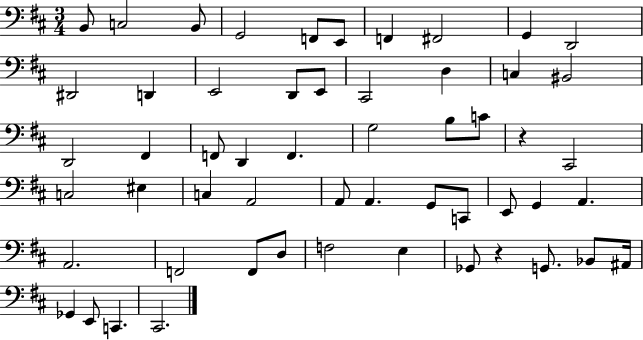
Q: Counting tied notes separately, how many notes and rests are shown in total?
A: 55